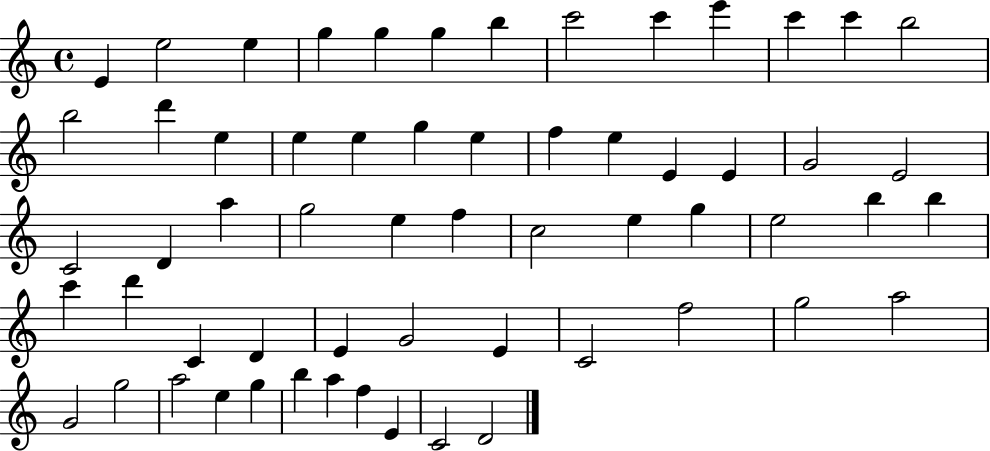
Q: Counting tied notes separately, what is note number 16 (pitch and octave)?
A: E5